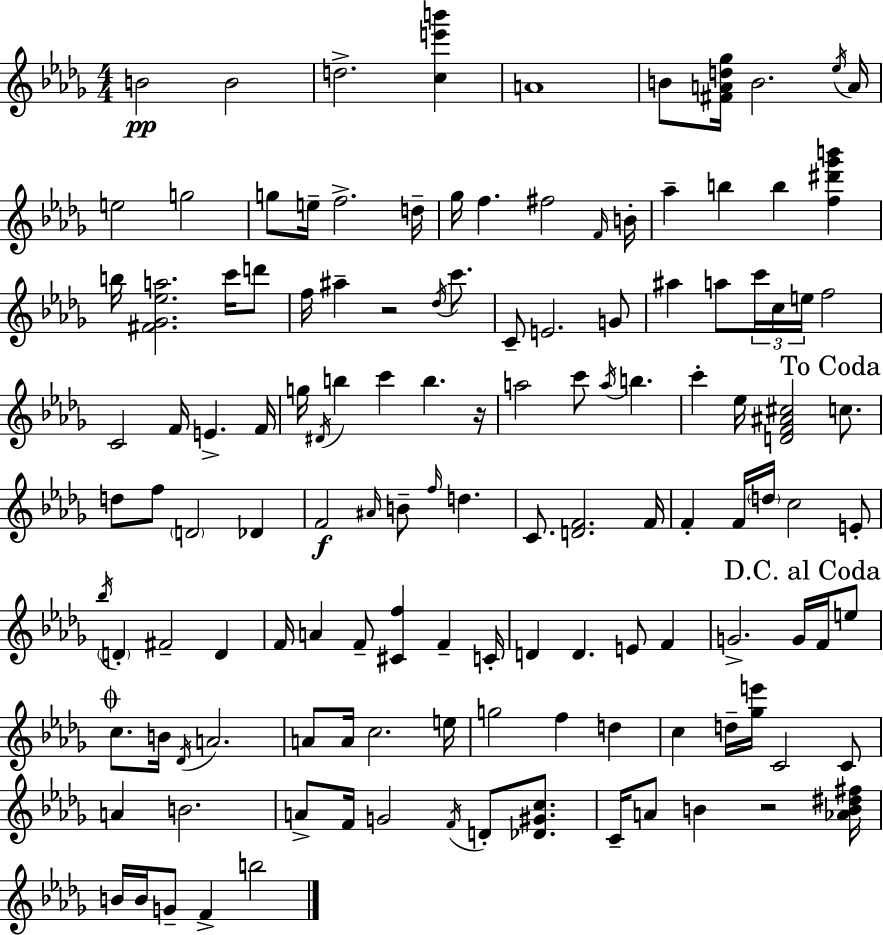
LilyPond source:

{
  \clef treble
  \numericTimeSignature
  \time 4/4
  \key bes \minor
  b'2\pp b'2 | d''2.-> <c'' e''' b'''>4 | a'1 | b'8 <fis' a' d'' ges''>16 b'2. \acciaccatura { ees''16 } a'16 | \break e''2 g''2 | g''8 e''16-- f''2.-> d''16-- | ges''16 f''4. fis''2 \grace { f'16 } b'16-. | aes''4-- b''4 b''4 <f'' dis''' ges''' b'''>4 | \break b''16 <fis' ges' ees'' a''>2. c'''16 d'''8 | f''16 ais''4-- r2 \acciaccatura { des''16 } c'''8. | c'8-- e'2. g'8 | ais''4 a''8 \tuplet 3/2 { c'''16 c''16 e''16 } f''2 | \break c'2 f'16 e'4.-> f'16 | g''16 \acciaccatura { dis'16 } b''4 c'''4 b''4. r16 | a''2 c'''8 \acciaccatura { a''16 } b''4. | c'''4-. ees''16 <d' f' ais' cis''>2 c''8. | \break \once \override Score.RehearsalMark.break-visibility = #begin-of-line-invisible \once \override Score.RehearsalMark.self-alignment-X = #RIGHT \mark "To Coda" d''8 f''8 \parenthesize d'2 des'4 | f'2\f \grace { ais'16 } b'8-- \grace { f''16 } d''4. | c'8. <d' f'>2. f'16 | f'4-. f'16 \parenthesize d''16 c''2 e'8-. | \break \acciaccatura { bes''16 } \parenthesize d'4-. fis'2-- d'4 | f'16 a'4 f'8-- <cis' f''>4 f'4-- c'16-. | d'4 d'4. e'8 f'4 | g'2.-> g'16 f'16 e''8 | \break \once \override Score.RehearsalMark.break-visibility = #begin-of-line-invisible \once \override Score.RehearsalMark.self-alignment-X = #RIGHT \mark "D.C. al Coda" <>^\markup { \musicglyph "scripts.coda" } c''8. b'16 \acciaccatura { des'16 } a'2. | a'8 a'16 c''2. e''16 | g''2 f''4 d''4 | c''4 d''16-- <ges'' e'''>16 c'2 c'8 | \break a'4 b'2. | a'8-> f'16 g'2 \acciaccatura { f'16 } d'8-. <des' gis' c''>8. | c'16-- a'8 b'4 r2 <aes' b' dis'' fis''>16 | b'16 b'16 g'8-- f'4-> b''2 | \break \bar "|."
}